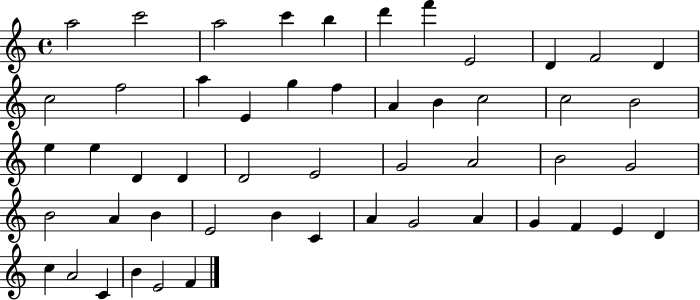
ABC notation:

X:1
T:
M:C
L:1/8
K:C
a4 c'4 | a4 c'2 b2 | d'2 f'2 E4 | D2 F4 D2 |
c4 f4 | a2 E2 g2 f2 | A2 B2 c4 | c4 B4 |
e2 e2 D2 D2 | D4 E4 | G4 A4 | B4 G4 |
B4 A2 B2 | E4 B2 C2 | A2 G4 A2 | G2 F2 E2 D2 |
c2 A4 C2 | B2 E4 F2 |]